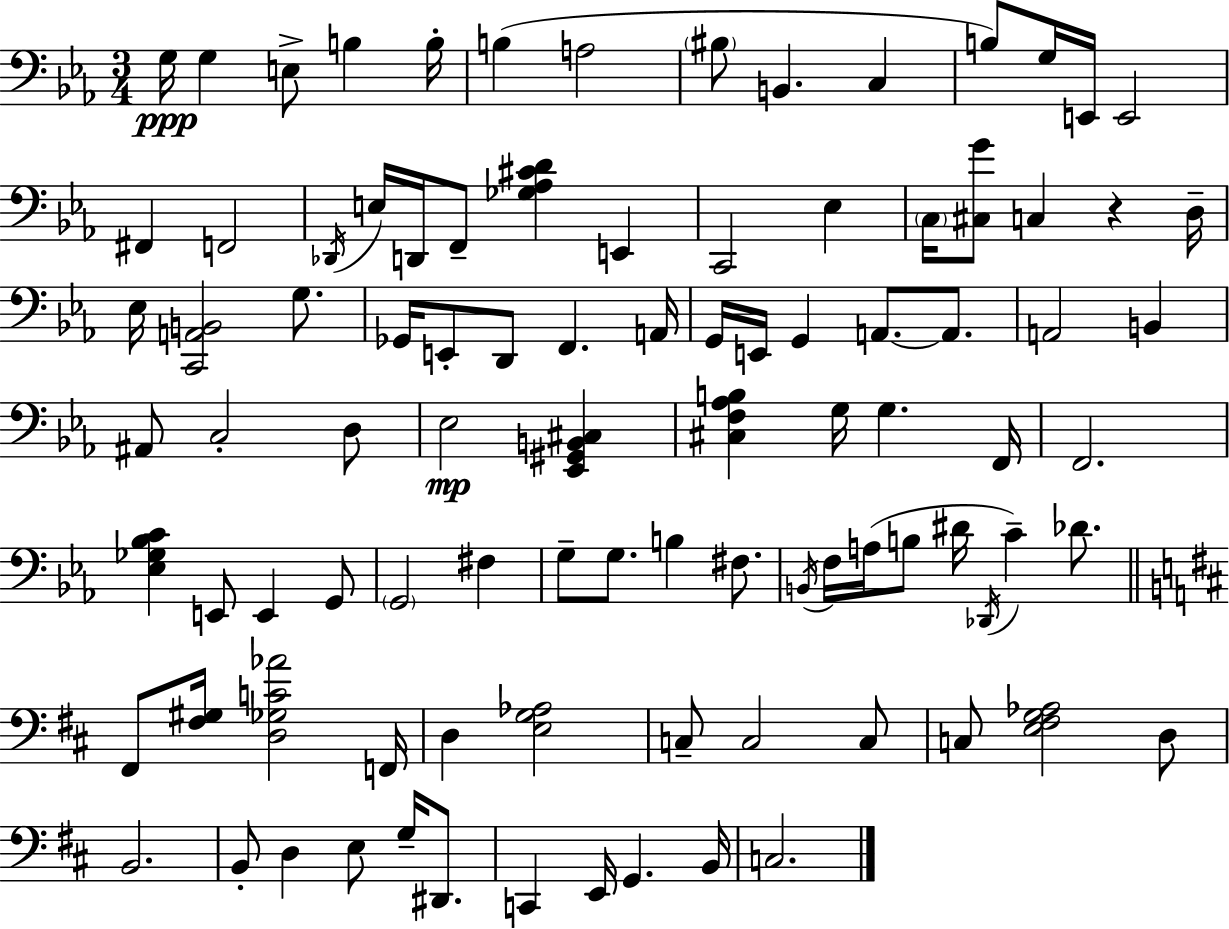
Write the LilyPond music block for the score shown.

{
  \clef bass
  \numericTimeSignature
  \time 3/4
  \key ees \major
  g16\ppp g4 e8-> b4 b16-. | b4( a2 | \parenthesize bis8 b,4. c4 | b8) g16 e,16 e,2 | \break fis,4 f,2 | \acciaccatura { des,16 } e16 d,16 f,8-- <ges aes cis' d'>4 e,4 | c,2 ees4 | \parenthesize c16 <cis g'>8 c4 r4 d16-- | \break ees16 <c, a, b,>2 g8. | ges,16 e,8-. d,8 f,4. a,16 | g,16 e,16 g,4 a,8.~ a,8. | a,2 b,4 | \break ais,8 c2-. d8 | ees2\mp <ees, gis, b, cis>4 | <cis f aes b>4 g16 g4. f,16 | f,2. | \break <ees ges bes c'>4 e,8 e,4 g,8 | \parenthesize g,2 fis4 | g8-- g8. b4 fis8. | \acciaccatura { b,16 } f16 a16( b8 dis'16 \acciaccatura { des,16 }) c'4-- des'8. | \break \bar "||" \break \key b \minor fis,8 <fis gis>16 <d ges c' aes'>2 f,16 | d4 <e g aes>2 | c8-- c2 c8 | c8 <e fis g aes>2 d8 | \break b,2. | b,8-. d4 e8 g16-- dis,8. | c,4 e,16 g,4. b,16 | c2. | \break \bar "|."
}